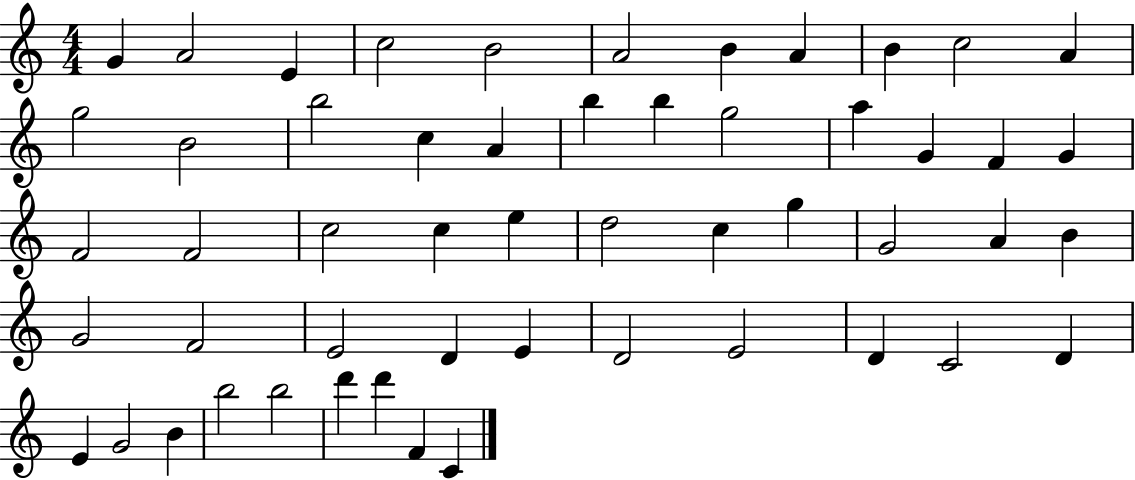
{
  \clef treble
  \numericTimeSignature
  \time 4/4
  \key c \major
  g'4 a'2 e'4 | c''2 b'2 | a'2 b'4 a'4 | b'4 c''2 a'4 | \break g''2 b'2 | b''2 c''4 a'4 | b''4 b''4 g''2 | a''4 g'4 f'4 g'4 | \break f'2 f'2 | c''2 c''4 e''4 | d''2 c''4 g''4 | g'2 a'4 b'4 | \break g'2 f'2 | e'2 d'4 e'4 | d'2 e'2 | d'4 c'2 d'4 | \break e'4 g'2 b'4 | b''2 b''2 | d'''4 d'''4 f'4 c'4 | \bar "|."
}